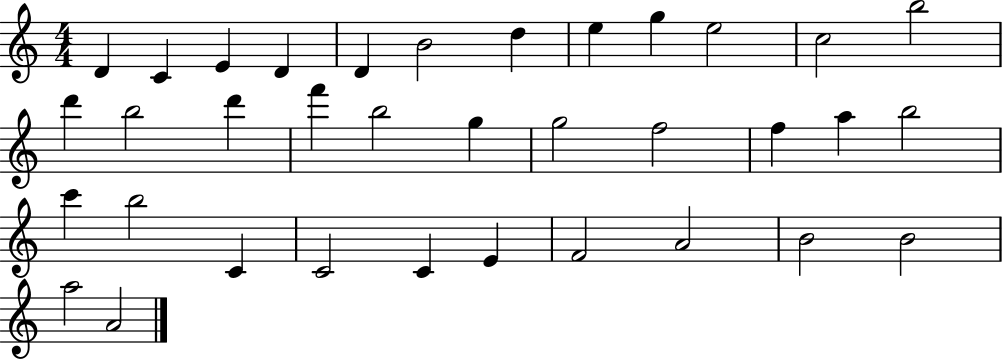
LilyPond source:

{
  \clef treble
  \numericTimeSignature
  \time 4/4
  \key c \major
  d'4 c'4 e'4 d'4 | d'4 b'2 d''4 | e''4 g''4 e''2 | c''2 b''2 | \break d'''4 b''2 d'''4 | f'''4 b''2 g''4 | g''2 f''2 | f''4 a''4 b''2 | \break c'''4 b''2 c'4 | c'2 c'4 e'4 | f'2 a'2 | b'2 b'2 | \break a''2 a'2 | \bar "|."
}